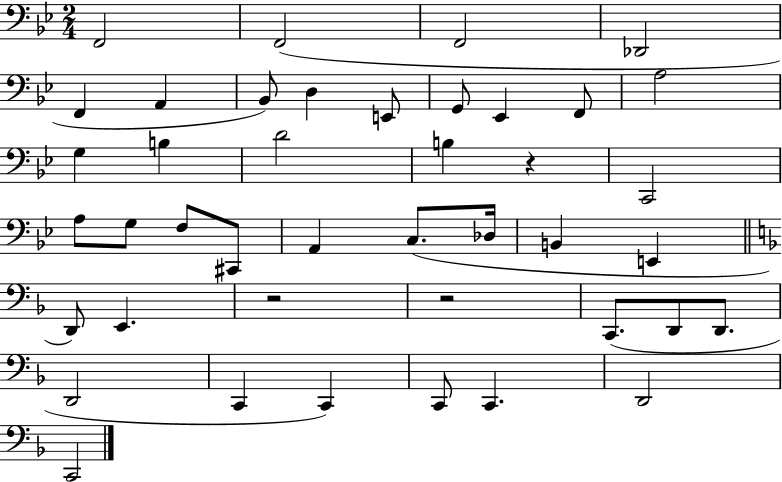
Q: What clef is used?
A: bass